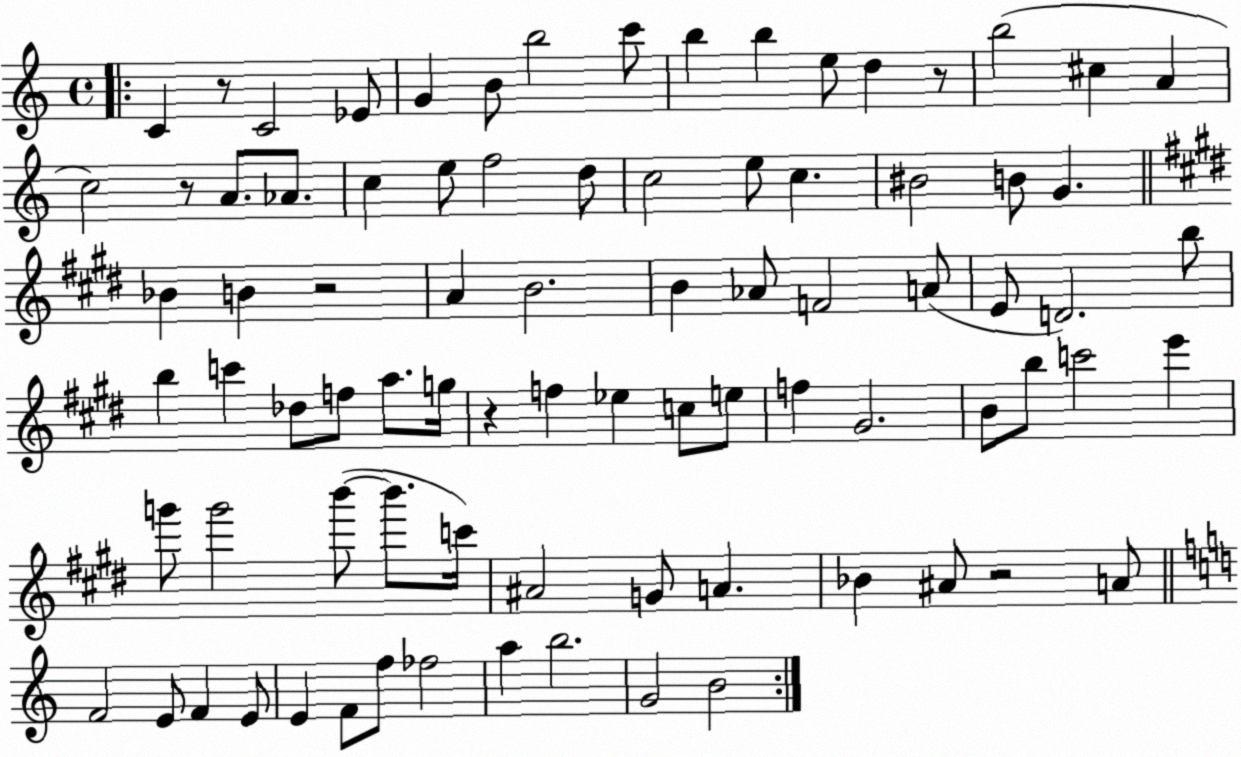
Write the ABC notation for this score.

X:1
T:
M:C
L:1/8
K:C
|: C2 z C4 _E | G2 B b4 c' | b2 b2 e d2 z | (b4 ^c2 A2 |
c4) z A3/2 _A3/2 | c2 e f4 d | c4 e c3 | ^B4 =B G3 ||
K:E
_B2 =B2 z4 | A2 B6 | B2 _A =F4 (=A | E =D6) b |
b2 =c'2 _d =f a3/2 =g/2 | z2 =f2 _e2 =c =e | =f2 G6 | B b =c'4 e'2 |
=g' =g'4 (b'- b'3/2 =c'/2) | ^A4 =G =A3 | _B2 ^A z4 =A ||
K:C
F4 E F2 E | E2 F f _f4 | a2 b6 | G4 B4 :|